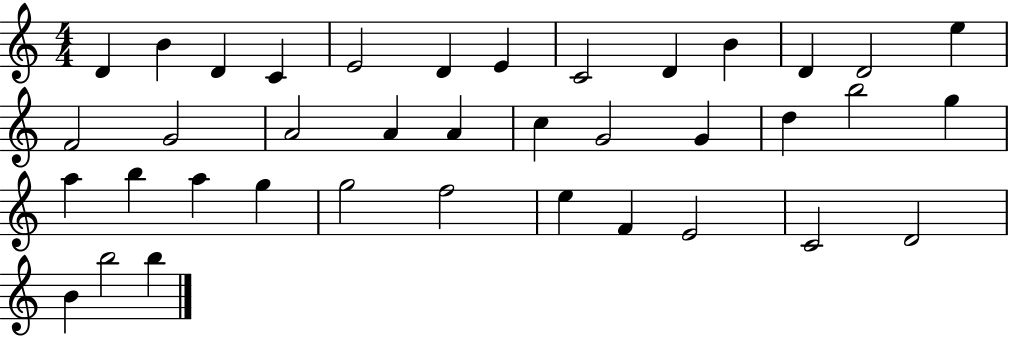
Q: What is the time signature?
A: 4/4